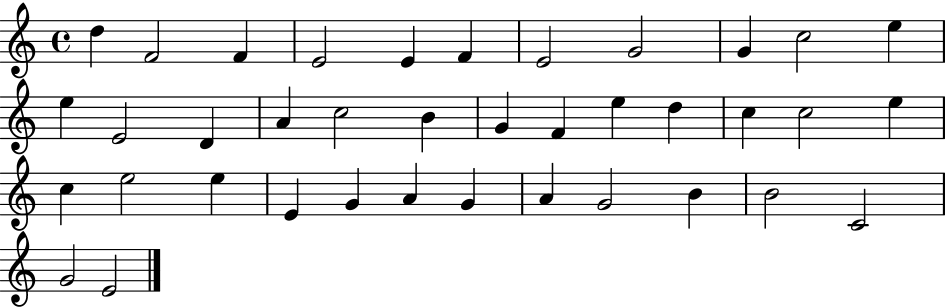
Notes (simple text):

D5/q F4/h F4/q E4/h E4/q F4/q E4/h G4/h G4/q C5/h E5/q E5/q E4/h D4/q A4/q C5/h B4/q G4/q F4/q E5/q D5/q C5/q C5/h E5/q C5/q E5/h E5/q E4/q G4/q A4/q G4/q A4/q G4/h B4/q B4/h C4/h G4/h E4/h